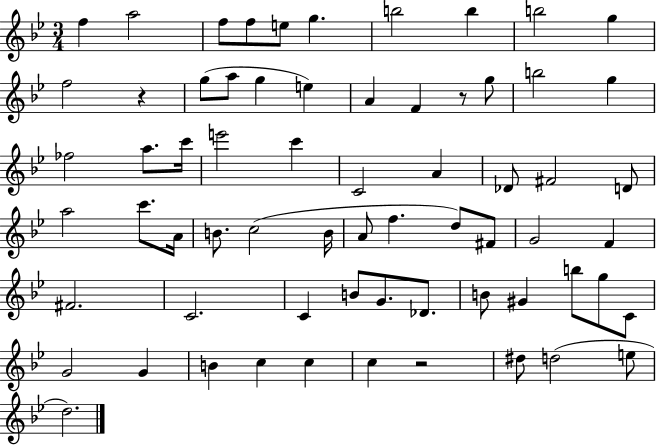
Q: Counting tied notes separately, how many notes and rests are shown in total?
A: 66